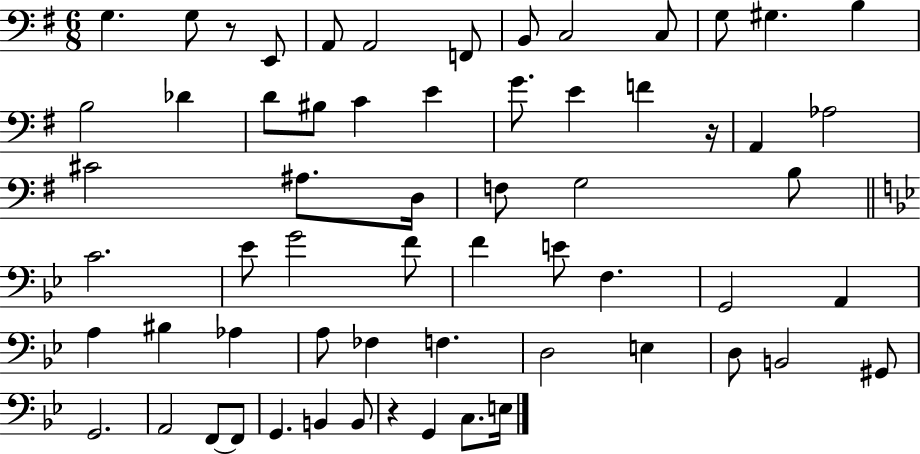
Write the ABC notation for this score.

X:1
T:
M:6/8
L:1/8
K:G clef=bass
G,3 G, z E,, | A,, A,,4 =F,, | B,, C,4 C, | G, ^G,3 B,2 |
B,4 _D2 | D ^B, C2 E2 | G3/2 E2 =F2 z/2 | A,,2 _A,4 |
^C4 ^A,3/2 D,/2 | =F, G,4 B, ||
K:Bb clef=bass
C6 | E G4 F | F2 =E F,3 | G,,4 A,,2 |
A,2 ^B,2 _A,2 | A, _F,2 =F,3 | D,4 =E,2 | D, =B,,4 ^G,, |
G,,6 | A,,4 F,,- F,, | G,,3 =B,,2 =B,, | z2 G,,2 C,3/2 =E,/2 |]